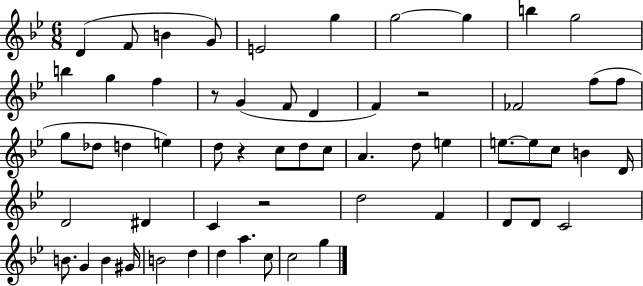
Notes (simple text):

D4/q F4/e B4/q G4/e E4/h G5/q G5/h G5/q B5/q G5/h B5/q G5/q F5/q R/e G4/q F4/e D4/q F4/q R/h Fb4/h F5/e F5/e G5/e Db5/e D5/q E5/q D5/e R/q C5/e D5/e C5/e A4/q. D5/e E5/q E5/e. E5/e C5/e B4/q D4/s D4/h D#4/q C4/q R/h D5/h F4/q D4/e D4/e C4/h B4/e. G4/q B4/q G#4/s B4/h D5/q D5/q A5/q. C5/e C5/h G5/q